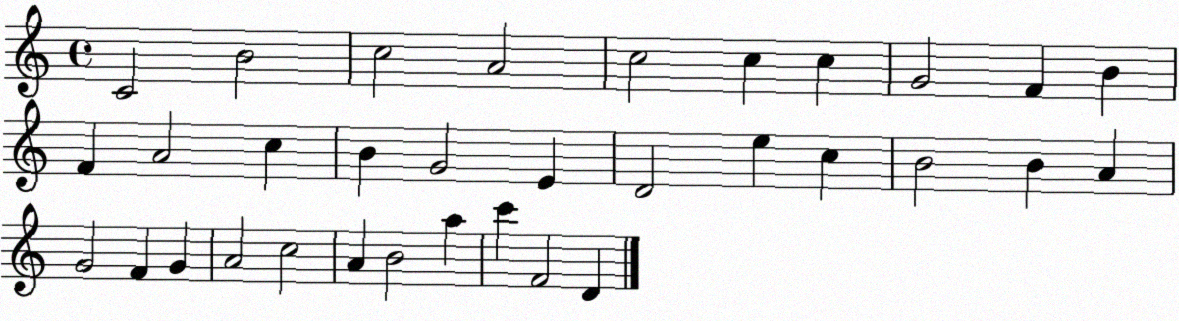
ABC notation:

X:1
T:
M:C
L:1/8
K:C
C4 B4 | c4 A4 | c4 c2 c2 | G4 F2 B2 |
F2 A4 c2 | B2 G4 E2 | D4 e2 c2 | B4 B2 A2 |
G4 F2 G2 | A4 c4 | A2 B4 a2 | c'2 F4 D2 |]